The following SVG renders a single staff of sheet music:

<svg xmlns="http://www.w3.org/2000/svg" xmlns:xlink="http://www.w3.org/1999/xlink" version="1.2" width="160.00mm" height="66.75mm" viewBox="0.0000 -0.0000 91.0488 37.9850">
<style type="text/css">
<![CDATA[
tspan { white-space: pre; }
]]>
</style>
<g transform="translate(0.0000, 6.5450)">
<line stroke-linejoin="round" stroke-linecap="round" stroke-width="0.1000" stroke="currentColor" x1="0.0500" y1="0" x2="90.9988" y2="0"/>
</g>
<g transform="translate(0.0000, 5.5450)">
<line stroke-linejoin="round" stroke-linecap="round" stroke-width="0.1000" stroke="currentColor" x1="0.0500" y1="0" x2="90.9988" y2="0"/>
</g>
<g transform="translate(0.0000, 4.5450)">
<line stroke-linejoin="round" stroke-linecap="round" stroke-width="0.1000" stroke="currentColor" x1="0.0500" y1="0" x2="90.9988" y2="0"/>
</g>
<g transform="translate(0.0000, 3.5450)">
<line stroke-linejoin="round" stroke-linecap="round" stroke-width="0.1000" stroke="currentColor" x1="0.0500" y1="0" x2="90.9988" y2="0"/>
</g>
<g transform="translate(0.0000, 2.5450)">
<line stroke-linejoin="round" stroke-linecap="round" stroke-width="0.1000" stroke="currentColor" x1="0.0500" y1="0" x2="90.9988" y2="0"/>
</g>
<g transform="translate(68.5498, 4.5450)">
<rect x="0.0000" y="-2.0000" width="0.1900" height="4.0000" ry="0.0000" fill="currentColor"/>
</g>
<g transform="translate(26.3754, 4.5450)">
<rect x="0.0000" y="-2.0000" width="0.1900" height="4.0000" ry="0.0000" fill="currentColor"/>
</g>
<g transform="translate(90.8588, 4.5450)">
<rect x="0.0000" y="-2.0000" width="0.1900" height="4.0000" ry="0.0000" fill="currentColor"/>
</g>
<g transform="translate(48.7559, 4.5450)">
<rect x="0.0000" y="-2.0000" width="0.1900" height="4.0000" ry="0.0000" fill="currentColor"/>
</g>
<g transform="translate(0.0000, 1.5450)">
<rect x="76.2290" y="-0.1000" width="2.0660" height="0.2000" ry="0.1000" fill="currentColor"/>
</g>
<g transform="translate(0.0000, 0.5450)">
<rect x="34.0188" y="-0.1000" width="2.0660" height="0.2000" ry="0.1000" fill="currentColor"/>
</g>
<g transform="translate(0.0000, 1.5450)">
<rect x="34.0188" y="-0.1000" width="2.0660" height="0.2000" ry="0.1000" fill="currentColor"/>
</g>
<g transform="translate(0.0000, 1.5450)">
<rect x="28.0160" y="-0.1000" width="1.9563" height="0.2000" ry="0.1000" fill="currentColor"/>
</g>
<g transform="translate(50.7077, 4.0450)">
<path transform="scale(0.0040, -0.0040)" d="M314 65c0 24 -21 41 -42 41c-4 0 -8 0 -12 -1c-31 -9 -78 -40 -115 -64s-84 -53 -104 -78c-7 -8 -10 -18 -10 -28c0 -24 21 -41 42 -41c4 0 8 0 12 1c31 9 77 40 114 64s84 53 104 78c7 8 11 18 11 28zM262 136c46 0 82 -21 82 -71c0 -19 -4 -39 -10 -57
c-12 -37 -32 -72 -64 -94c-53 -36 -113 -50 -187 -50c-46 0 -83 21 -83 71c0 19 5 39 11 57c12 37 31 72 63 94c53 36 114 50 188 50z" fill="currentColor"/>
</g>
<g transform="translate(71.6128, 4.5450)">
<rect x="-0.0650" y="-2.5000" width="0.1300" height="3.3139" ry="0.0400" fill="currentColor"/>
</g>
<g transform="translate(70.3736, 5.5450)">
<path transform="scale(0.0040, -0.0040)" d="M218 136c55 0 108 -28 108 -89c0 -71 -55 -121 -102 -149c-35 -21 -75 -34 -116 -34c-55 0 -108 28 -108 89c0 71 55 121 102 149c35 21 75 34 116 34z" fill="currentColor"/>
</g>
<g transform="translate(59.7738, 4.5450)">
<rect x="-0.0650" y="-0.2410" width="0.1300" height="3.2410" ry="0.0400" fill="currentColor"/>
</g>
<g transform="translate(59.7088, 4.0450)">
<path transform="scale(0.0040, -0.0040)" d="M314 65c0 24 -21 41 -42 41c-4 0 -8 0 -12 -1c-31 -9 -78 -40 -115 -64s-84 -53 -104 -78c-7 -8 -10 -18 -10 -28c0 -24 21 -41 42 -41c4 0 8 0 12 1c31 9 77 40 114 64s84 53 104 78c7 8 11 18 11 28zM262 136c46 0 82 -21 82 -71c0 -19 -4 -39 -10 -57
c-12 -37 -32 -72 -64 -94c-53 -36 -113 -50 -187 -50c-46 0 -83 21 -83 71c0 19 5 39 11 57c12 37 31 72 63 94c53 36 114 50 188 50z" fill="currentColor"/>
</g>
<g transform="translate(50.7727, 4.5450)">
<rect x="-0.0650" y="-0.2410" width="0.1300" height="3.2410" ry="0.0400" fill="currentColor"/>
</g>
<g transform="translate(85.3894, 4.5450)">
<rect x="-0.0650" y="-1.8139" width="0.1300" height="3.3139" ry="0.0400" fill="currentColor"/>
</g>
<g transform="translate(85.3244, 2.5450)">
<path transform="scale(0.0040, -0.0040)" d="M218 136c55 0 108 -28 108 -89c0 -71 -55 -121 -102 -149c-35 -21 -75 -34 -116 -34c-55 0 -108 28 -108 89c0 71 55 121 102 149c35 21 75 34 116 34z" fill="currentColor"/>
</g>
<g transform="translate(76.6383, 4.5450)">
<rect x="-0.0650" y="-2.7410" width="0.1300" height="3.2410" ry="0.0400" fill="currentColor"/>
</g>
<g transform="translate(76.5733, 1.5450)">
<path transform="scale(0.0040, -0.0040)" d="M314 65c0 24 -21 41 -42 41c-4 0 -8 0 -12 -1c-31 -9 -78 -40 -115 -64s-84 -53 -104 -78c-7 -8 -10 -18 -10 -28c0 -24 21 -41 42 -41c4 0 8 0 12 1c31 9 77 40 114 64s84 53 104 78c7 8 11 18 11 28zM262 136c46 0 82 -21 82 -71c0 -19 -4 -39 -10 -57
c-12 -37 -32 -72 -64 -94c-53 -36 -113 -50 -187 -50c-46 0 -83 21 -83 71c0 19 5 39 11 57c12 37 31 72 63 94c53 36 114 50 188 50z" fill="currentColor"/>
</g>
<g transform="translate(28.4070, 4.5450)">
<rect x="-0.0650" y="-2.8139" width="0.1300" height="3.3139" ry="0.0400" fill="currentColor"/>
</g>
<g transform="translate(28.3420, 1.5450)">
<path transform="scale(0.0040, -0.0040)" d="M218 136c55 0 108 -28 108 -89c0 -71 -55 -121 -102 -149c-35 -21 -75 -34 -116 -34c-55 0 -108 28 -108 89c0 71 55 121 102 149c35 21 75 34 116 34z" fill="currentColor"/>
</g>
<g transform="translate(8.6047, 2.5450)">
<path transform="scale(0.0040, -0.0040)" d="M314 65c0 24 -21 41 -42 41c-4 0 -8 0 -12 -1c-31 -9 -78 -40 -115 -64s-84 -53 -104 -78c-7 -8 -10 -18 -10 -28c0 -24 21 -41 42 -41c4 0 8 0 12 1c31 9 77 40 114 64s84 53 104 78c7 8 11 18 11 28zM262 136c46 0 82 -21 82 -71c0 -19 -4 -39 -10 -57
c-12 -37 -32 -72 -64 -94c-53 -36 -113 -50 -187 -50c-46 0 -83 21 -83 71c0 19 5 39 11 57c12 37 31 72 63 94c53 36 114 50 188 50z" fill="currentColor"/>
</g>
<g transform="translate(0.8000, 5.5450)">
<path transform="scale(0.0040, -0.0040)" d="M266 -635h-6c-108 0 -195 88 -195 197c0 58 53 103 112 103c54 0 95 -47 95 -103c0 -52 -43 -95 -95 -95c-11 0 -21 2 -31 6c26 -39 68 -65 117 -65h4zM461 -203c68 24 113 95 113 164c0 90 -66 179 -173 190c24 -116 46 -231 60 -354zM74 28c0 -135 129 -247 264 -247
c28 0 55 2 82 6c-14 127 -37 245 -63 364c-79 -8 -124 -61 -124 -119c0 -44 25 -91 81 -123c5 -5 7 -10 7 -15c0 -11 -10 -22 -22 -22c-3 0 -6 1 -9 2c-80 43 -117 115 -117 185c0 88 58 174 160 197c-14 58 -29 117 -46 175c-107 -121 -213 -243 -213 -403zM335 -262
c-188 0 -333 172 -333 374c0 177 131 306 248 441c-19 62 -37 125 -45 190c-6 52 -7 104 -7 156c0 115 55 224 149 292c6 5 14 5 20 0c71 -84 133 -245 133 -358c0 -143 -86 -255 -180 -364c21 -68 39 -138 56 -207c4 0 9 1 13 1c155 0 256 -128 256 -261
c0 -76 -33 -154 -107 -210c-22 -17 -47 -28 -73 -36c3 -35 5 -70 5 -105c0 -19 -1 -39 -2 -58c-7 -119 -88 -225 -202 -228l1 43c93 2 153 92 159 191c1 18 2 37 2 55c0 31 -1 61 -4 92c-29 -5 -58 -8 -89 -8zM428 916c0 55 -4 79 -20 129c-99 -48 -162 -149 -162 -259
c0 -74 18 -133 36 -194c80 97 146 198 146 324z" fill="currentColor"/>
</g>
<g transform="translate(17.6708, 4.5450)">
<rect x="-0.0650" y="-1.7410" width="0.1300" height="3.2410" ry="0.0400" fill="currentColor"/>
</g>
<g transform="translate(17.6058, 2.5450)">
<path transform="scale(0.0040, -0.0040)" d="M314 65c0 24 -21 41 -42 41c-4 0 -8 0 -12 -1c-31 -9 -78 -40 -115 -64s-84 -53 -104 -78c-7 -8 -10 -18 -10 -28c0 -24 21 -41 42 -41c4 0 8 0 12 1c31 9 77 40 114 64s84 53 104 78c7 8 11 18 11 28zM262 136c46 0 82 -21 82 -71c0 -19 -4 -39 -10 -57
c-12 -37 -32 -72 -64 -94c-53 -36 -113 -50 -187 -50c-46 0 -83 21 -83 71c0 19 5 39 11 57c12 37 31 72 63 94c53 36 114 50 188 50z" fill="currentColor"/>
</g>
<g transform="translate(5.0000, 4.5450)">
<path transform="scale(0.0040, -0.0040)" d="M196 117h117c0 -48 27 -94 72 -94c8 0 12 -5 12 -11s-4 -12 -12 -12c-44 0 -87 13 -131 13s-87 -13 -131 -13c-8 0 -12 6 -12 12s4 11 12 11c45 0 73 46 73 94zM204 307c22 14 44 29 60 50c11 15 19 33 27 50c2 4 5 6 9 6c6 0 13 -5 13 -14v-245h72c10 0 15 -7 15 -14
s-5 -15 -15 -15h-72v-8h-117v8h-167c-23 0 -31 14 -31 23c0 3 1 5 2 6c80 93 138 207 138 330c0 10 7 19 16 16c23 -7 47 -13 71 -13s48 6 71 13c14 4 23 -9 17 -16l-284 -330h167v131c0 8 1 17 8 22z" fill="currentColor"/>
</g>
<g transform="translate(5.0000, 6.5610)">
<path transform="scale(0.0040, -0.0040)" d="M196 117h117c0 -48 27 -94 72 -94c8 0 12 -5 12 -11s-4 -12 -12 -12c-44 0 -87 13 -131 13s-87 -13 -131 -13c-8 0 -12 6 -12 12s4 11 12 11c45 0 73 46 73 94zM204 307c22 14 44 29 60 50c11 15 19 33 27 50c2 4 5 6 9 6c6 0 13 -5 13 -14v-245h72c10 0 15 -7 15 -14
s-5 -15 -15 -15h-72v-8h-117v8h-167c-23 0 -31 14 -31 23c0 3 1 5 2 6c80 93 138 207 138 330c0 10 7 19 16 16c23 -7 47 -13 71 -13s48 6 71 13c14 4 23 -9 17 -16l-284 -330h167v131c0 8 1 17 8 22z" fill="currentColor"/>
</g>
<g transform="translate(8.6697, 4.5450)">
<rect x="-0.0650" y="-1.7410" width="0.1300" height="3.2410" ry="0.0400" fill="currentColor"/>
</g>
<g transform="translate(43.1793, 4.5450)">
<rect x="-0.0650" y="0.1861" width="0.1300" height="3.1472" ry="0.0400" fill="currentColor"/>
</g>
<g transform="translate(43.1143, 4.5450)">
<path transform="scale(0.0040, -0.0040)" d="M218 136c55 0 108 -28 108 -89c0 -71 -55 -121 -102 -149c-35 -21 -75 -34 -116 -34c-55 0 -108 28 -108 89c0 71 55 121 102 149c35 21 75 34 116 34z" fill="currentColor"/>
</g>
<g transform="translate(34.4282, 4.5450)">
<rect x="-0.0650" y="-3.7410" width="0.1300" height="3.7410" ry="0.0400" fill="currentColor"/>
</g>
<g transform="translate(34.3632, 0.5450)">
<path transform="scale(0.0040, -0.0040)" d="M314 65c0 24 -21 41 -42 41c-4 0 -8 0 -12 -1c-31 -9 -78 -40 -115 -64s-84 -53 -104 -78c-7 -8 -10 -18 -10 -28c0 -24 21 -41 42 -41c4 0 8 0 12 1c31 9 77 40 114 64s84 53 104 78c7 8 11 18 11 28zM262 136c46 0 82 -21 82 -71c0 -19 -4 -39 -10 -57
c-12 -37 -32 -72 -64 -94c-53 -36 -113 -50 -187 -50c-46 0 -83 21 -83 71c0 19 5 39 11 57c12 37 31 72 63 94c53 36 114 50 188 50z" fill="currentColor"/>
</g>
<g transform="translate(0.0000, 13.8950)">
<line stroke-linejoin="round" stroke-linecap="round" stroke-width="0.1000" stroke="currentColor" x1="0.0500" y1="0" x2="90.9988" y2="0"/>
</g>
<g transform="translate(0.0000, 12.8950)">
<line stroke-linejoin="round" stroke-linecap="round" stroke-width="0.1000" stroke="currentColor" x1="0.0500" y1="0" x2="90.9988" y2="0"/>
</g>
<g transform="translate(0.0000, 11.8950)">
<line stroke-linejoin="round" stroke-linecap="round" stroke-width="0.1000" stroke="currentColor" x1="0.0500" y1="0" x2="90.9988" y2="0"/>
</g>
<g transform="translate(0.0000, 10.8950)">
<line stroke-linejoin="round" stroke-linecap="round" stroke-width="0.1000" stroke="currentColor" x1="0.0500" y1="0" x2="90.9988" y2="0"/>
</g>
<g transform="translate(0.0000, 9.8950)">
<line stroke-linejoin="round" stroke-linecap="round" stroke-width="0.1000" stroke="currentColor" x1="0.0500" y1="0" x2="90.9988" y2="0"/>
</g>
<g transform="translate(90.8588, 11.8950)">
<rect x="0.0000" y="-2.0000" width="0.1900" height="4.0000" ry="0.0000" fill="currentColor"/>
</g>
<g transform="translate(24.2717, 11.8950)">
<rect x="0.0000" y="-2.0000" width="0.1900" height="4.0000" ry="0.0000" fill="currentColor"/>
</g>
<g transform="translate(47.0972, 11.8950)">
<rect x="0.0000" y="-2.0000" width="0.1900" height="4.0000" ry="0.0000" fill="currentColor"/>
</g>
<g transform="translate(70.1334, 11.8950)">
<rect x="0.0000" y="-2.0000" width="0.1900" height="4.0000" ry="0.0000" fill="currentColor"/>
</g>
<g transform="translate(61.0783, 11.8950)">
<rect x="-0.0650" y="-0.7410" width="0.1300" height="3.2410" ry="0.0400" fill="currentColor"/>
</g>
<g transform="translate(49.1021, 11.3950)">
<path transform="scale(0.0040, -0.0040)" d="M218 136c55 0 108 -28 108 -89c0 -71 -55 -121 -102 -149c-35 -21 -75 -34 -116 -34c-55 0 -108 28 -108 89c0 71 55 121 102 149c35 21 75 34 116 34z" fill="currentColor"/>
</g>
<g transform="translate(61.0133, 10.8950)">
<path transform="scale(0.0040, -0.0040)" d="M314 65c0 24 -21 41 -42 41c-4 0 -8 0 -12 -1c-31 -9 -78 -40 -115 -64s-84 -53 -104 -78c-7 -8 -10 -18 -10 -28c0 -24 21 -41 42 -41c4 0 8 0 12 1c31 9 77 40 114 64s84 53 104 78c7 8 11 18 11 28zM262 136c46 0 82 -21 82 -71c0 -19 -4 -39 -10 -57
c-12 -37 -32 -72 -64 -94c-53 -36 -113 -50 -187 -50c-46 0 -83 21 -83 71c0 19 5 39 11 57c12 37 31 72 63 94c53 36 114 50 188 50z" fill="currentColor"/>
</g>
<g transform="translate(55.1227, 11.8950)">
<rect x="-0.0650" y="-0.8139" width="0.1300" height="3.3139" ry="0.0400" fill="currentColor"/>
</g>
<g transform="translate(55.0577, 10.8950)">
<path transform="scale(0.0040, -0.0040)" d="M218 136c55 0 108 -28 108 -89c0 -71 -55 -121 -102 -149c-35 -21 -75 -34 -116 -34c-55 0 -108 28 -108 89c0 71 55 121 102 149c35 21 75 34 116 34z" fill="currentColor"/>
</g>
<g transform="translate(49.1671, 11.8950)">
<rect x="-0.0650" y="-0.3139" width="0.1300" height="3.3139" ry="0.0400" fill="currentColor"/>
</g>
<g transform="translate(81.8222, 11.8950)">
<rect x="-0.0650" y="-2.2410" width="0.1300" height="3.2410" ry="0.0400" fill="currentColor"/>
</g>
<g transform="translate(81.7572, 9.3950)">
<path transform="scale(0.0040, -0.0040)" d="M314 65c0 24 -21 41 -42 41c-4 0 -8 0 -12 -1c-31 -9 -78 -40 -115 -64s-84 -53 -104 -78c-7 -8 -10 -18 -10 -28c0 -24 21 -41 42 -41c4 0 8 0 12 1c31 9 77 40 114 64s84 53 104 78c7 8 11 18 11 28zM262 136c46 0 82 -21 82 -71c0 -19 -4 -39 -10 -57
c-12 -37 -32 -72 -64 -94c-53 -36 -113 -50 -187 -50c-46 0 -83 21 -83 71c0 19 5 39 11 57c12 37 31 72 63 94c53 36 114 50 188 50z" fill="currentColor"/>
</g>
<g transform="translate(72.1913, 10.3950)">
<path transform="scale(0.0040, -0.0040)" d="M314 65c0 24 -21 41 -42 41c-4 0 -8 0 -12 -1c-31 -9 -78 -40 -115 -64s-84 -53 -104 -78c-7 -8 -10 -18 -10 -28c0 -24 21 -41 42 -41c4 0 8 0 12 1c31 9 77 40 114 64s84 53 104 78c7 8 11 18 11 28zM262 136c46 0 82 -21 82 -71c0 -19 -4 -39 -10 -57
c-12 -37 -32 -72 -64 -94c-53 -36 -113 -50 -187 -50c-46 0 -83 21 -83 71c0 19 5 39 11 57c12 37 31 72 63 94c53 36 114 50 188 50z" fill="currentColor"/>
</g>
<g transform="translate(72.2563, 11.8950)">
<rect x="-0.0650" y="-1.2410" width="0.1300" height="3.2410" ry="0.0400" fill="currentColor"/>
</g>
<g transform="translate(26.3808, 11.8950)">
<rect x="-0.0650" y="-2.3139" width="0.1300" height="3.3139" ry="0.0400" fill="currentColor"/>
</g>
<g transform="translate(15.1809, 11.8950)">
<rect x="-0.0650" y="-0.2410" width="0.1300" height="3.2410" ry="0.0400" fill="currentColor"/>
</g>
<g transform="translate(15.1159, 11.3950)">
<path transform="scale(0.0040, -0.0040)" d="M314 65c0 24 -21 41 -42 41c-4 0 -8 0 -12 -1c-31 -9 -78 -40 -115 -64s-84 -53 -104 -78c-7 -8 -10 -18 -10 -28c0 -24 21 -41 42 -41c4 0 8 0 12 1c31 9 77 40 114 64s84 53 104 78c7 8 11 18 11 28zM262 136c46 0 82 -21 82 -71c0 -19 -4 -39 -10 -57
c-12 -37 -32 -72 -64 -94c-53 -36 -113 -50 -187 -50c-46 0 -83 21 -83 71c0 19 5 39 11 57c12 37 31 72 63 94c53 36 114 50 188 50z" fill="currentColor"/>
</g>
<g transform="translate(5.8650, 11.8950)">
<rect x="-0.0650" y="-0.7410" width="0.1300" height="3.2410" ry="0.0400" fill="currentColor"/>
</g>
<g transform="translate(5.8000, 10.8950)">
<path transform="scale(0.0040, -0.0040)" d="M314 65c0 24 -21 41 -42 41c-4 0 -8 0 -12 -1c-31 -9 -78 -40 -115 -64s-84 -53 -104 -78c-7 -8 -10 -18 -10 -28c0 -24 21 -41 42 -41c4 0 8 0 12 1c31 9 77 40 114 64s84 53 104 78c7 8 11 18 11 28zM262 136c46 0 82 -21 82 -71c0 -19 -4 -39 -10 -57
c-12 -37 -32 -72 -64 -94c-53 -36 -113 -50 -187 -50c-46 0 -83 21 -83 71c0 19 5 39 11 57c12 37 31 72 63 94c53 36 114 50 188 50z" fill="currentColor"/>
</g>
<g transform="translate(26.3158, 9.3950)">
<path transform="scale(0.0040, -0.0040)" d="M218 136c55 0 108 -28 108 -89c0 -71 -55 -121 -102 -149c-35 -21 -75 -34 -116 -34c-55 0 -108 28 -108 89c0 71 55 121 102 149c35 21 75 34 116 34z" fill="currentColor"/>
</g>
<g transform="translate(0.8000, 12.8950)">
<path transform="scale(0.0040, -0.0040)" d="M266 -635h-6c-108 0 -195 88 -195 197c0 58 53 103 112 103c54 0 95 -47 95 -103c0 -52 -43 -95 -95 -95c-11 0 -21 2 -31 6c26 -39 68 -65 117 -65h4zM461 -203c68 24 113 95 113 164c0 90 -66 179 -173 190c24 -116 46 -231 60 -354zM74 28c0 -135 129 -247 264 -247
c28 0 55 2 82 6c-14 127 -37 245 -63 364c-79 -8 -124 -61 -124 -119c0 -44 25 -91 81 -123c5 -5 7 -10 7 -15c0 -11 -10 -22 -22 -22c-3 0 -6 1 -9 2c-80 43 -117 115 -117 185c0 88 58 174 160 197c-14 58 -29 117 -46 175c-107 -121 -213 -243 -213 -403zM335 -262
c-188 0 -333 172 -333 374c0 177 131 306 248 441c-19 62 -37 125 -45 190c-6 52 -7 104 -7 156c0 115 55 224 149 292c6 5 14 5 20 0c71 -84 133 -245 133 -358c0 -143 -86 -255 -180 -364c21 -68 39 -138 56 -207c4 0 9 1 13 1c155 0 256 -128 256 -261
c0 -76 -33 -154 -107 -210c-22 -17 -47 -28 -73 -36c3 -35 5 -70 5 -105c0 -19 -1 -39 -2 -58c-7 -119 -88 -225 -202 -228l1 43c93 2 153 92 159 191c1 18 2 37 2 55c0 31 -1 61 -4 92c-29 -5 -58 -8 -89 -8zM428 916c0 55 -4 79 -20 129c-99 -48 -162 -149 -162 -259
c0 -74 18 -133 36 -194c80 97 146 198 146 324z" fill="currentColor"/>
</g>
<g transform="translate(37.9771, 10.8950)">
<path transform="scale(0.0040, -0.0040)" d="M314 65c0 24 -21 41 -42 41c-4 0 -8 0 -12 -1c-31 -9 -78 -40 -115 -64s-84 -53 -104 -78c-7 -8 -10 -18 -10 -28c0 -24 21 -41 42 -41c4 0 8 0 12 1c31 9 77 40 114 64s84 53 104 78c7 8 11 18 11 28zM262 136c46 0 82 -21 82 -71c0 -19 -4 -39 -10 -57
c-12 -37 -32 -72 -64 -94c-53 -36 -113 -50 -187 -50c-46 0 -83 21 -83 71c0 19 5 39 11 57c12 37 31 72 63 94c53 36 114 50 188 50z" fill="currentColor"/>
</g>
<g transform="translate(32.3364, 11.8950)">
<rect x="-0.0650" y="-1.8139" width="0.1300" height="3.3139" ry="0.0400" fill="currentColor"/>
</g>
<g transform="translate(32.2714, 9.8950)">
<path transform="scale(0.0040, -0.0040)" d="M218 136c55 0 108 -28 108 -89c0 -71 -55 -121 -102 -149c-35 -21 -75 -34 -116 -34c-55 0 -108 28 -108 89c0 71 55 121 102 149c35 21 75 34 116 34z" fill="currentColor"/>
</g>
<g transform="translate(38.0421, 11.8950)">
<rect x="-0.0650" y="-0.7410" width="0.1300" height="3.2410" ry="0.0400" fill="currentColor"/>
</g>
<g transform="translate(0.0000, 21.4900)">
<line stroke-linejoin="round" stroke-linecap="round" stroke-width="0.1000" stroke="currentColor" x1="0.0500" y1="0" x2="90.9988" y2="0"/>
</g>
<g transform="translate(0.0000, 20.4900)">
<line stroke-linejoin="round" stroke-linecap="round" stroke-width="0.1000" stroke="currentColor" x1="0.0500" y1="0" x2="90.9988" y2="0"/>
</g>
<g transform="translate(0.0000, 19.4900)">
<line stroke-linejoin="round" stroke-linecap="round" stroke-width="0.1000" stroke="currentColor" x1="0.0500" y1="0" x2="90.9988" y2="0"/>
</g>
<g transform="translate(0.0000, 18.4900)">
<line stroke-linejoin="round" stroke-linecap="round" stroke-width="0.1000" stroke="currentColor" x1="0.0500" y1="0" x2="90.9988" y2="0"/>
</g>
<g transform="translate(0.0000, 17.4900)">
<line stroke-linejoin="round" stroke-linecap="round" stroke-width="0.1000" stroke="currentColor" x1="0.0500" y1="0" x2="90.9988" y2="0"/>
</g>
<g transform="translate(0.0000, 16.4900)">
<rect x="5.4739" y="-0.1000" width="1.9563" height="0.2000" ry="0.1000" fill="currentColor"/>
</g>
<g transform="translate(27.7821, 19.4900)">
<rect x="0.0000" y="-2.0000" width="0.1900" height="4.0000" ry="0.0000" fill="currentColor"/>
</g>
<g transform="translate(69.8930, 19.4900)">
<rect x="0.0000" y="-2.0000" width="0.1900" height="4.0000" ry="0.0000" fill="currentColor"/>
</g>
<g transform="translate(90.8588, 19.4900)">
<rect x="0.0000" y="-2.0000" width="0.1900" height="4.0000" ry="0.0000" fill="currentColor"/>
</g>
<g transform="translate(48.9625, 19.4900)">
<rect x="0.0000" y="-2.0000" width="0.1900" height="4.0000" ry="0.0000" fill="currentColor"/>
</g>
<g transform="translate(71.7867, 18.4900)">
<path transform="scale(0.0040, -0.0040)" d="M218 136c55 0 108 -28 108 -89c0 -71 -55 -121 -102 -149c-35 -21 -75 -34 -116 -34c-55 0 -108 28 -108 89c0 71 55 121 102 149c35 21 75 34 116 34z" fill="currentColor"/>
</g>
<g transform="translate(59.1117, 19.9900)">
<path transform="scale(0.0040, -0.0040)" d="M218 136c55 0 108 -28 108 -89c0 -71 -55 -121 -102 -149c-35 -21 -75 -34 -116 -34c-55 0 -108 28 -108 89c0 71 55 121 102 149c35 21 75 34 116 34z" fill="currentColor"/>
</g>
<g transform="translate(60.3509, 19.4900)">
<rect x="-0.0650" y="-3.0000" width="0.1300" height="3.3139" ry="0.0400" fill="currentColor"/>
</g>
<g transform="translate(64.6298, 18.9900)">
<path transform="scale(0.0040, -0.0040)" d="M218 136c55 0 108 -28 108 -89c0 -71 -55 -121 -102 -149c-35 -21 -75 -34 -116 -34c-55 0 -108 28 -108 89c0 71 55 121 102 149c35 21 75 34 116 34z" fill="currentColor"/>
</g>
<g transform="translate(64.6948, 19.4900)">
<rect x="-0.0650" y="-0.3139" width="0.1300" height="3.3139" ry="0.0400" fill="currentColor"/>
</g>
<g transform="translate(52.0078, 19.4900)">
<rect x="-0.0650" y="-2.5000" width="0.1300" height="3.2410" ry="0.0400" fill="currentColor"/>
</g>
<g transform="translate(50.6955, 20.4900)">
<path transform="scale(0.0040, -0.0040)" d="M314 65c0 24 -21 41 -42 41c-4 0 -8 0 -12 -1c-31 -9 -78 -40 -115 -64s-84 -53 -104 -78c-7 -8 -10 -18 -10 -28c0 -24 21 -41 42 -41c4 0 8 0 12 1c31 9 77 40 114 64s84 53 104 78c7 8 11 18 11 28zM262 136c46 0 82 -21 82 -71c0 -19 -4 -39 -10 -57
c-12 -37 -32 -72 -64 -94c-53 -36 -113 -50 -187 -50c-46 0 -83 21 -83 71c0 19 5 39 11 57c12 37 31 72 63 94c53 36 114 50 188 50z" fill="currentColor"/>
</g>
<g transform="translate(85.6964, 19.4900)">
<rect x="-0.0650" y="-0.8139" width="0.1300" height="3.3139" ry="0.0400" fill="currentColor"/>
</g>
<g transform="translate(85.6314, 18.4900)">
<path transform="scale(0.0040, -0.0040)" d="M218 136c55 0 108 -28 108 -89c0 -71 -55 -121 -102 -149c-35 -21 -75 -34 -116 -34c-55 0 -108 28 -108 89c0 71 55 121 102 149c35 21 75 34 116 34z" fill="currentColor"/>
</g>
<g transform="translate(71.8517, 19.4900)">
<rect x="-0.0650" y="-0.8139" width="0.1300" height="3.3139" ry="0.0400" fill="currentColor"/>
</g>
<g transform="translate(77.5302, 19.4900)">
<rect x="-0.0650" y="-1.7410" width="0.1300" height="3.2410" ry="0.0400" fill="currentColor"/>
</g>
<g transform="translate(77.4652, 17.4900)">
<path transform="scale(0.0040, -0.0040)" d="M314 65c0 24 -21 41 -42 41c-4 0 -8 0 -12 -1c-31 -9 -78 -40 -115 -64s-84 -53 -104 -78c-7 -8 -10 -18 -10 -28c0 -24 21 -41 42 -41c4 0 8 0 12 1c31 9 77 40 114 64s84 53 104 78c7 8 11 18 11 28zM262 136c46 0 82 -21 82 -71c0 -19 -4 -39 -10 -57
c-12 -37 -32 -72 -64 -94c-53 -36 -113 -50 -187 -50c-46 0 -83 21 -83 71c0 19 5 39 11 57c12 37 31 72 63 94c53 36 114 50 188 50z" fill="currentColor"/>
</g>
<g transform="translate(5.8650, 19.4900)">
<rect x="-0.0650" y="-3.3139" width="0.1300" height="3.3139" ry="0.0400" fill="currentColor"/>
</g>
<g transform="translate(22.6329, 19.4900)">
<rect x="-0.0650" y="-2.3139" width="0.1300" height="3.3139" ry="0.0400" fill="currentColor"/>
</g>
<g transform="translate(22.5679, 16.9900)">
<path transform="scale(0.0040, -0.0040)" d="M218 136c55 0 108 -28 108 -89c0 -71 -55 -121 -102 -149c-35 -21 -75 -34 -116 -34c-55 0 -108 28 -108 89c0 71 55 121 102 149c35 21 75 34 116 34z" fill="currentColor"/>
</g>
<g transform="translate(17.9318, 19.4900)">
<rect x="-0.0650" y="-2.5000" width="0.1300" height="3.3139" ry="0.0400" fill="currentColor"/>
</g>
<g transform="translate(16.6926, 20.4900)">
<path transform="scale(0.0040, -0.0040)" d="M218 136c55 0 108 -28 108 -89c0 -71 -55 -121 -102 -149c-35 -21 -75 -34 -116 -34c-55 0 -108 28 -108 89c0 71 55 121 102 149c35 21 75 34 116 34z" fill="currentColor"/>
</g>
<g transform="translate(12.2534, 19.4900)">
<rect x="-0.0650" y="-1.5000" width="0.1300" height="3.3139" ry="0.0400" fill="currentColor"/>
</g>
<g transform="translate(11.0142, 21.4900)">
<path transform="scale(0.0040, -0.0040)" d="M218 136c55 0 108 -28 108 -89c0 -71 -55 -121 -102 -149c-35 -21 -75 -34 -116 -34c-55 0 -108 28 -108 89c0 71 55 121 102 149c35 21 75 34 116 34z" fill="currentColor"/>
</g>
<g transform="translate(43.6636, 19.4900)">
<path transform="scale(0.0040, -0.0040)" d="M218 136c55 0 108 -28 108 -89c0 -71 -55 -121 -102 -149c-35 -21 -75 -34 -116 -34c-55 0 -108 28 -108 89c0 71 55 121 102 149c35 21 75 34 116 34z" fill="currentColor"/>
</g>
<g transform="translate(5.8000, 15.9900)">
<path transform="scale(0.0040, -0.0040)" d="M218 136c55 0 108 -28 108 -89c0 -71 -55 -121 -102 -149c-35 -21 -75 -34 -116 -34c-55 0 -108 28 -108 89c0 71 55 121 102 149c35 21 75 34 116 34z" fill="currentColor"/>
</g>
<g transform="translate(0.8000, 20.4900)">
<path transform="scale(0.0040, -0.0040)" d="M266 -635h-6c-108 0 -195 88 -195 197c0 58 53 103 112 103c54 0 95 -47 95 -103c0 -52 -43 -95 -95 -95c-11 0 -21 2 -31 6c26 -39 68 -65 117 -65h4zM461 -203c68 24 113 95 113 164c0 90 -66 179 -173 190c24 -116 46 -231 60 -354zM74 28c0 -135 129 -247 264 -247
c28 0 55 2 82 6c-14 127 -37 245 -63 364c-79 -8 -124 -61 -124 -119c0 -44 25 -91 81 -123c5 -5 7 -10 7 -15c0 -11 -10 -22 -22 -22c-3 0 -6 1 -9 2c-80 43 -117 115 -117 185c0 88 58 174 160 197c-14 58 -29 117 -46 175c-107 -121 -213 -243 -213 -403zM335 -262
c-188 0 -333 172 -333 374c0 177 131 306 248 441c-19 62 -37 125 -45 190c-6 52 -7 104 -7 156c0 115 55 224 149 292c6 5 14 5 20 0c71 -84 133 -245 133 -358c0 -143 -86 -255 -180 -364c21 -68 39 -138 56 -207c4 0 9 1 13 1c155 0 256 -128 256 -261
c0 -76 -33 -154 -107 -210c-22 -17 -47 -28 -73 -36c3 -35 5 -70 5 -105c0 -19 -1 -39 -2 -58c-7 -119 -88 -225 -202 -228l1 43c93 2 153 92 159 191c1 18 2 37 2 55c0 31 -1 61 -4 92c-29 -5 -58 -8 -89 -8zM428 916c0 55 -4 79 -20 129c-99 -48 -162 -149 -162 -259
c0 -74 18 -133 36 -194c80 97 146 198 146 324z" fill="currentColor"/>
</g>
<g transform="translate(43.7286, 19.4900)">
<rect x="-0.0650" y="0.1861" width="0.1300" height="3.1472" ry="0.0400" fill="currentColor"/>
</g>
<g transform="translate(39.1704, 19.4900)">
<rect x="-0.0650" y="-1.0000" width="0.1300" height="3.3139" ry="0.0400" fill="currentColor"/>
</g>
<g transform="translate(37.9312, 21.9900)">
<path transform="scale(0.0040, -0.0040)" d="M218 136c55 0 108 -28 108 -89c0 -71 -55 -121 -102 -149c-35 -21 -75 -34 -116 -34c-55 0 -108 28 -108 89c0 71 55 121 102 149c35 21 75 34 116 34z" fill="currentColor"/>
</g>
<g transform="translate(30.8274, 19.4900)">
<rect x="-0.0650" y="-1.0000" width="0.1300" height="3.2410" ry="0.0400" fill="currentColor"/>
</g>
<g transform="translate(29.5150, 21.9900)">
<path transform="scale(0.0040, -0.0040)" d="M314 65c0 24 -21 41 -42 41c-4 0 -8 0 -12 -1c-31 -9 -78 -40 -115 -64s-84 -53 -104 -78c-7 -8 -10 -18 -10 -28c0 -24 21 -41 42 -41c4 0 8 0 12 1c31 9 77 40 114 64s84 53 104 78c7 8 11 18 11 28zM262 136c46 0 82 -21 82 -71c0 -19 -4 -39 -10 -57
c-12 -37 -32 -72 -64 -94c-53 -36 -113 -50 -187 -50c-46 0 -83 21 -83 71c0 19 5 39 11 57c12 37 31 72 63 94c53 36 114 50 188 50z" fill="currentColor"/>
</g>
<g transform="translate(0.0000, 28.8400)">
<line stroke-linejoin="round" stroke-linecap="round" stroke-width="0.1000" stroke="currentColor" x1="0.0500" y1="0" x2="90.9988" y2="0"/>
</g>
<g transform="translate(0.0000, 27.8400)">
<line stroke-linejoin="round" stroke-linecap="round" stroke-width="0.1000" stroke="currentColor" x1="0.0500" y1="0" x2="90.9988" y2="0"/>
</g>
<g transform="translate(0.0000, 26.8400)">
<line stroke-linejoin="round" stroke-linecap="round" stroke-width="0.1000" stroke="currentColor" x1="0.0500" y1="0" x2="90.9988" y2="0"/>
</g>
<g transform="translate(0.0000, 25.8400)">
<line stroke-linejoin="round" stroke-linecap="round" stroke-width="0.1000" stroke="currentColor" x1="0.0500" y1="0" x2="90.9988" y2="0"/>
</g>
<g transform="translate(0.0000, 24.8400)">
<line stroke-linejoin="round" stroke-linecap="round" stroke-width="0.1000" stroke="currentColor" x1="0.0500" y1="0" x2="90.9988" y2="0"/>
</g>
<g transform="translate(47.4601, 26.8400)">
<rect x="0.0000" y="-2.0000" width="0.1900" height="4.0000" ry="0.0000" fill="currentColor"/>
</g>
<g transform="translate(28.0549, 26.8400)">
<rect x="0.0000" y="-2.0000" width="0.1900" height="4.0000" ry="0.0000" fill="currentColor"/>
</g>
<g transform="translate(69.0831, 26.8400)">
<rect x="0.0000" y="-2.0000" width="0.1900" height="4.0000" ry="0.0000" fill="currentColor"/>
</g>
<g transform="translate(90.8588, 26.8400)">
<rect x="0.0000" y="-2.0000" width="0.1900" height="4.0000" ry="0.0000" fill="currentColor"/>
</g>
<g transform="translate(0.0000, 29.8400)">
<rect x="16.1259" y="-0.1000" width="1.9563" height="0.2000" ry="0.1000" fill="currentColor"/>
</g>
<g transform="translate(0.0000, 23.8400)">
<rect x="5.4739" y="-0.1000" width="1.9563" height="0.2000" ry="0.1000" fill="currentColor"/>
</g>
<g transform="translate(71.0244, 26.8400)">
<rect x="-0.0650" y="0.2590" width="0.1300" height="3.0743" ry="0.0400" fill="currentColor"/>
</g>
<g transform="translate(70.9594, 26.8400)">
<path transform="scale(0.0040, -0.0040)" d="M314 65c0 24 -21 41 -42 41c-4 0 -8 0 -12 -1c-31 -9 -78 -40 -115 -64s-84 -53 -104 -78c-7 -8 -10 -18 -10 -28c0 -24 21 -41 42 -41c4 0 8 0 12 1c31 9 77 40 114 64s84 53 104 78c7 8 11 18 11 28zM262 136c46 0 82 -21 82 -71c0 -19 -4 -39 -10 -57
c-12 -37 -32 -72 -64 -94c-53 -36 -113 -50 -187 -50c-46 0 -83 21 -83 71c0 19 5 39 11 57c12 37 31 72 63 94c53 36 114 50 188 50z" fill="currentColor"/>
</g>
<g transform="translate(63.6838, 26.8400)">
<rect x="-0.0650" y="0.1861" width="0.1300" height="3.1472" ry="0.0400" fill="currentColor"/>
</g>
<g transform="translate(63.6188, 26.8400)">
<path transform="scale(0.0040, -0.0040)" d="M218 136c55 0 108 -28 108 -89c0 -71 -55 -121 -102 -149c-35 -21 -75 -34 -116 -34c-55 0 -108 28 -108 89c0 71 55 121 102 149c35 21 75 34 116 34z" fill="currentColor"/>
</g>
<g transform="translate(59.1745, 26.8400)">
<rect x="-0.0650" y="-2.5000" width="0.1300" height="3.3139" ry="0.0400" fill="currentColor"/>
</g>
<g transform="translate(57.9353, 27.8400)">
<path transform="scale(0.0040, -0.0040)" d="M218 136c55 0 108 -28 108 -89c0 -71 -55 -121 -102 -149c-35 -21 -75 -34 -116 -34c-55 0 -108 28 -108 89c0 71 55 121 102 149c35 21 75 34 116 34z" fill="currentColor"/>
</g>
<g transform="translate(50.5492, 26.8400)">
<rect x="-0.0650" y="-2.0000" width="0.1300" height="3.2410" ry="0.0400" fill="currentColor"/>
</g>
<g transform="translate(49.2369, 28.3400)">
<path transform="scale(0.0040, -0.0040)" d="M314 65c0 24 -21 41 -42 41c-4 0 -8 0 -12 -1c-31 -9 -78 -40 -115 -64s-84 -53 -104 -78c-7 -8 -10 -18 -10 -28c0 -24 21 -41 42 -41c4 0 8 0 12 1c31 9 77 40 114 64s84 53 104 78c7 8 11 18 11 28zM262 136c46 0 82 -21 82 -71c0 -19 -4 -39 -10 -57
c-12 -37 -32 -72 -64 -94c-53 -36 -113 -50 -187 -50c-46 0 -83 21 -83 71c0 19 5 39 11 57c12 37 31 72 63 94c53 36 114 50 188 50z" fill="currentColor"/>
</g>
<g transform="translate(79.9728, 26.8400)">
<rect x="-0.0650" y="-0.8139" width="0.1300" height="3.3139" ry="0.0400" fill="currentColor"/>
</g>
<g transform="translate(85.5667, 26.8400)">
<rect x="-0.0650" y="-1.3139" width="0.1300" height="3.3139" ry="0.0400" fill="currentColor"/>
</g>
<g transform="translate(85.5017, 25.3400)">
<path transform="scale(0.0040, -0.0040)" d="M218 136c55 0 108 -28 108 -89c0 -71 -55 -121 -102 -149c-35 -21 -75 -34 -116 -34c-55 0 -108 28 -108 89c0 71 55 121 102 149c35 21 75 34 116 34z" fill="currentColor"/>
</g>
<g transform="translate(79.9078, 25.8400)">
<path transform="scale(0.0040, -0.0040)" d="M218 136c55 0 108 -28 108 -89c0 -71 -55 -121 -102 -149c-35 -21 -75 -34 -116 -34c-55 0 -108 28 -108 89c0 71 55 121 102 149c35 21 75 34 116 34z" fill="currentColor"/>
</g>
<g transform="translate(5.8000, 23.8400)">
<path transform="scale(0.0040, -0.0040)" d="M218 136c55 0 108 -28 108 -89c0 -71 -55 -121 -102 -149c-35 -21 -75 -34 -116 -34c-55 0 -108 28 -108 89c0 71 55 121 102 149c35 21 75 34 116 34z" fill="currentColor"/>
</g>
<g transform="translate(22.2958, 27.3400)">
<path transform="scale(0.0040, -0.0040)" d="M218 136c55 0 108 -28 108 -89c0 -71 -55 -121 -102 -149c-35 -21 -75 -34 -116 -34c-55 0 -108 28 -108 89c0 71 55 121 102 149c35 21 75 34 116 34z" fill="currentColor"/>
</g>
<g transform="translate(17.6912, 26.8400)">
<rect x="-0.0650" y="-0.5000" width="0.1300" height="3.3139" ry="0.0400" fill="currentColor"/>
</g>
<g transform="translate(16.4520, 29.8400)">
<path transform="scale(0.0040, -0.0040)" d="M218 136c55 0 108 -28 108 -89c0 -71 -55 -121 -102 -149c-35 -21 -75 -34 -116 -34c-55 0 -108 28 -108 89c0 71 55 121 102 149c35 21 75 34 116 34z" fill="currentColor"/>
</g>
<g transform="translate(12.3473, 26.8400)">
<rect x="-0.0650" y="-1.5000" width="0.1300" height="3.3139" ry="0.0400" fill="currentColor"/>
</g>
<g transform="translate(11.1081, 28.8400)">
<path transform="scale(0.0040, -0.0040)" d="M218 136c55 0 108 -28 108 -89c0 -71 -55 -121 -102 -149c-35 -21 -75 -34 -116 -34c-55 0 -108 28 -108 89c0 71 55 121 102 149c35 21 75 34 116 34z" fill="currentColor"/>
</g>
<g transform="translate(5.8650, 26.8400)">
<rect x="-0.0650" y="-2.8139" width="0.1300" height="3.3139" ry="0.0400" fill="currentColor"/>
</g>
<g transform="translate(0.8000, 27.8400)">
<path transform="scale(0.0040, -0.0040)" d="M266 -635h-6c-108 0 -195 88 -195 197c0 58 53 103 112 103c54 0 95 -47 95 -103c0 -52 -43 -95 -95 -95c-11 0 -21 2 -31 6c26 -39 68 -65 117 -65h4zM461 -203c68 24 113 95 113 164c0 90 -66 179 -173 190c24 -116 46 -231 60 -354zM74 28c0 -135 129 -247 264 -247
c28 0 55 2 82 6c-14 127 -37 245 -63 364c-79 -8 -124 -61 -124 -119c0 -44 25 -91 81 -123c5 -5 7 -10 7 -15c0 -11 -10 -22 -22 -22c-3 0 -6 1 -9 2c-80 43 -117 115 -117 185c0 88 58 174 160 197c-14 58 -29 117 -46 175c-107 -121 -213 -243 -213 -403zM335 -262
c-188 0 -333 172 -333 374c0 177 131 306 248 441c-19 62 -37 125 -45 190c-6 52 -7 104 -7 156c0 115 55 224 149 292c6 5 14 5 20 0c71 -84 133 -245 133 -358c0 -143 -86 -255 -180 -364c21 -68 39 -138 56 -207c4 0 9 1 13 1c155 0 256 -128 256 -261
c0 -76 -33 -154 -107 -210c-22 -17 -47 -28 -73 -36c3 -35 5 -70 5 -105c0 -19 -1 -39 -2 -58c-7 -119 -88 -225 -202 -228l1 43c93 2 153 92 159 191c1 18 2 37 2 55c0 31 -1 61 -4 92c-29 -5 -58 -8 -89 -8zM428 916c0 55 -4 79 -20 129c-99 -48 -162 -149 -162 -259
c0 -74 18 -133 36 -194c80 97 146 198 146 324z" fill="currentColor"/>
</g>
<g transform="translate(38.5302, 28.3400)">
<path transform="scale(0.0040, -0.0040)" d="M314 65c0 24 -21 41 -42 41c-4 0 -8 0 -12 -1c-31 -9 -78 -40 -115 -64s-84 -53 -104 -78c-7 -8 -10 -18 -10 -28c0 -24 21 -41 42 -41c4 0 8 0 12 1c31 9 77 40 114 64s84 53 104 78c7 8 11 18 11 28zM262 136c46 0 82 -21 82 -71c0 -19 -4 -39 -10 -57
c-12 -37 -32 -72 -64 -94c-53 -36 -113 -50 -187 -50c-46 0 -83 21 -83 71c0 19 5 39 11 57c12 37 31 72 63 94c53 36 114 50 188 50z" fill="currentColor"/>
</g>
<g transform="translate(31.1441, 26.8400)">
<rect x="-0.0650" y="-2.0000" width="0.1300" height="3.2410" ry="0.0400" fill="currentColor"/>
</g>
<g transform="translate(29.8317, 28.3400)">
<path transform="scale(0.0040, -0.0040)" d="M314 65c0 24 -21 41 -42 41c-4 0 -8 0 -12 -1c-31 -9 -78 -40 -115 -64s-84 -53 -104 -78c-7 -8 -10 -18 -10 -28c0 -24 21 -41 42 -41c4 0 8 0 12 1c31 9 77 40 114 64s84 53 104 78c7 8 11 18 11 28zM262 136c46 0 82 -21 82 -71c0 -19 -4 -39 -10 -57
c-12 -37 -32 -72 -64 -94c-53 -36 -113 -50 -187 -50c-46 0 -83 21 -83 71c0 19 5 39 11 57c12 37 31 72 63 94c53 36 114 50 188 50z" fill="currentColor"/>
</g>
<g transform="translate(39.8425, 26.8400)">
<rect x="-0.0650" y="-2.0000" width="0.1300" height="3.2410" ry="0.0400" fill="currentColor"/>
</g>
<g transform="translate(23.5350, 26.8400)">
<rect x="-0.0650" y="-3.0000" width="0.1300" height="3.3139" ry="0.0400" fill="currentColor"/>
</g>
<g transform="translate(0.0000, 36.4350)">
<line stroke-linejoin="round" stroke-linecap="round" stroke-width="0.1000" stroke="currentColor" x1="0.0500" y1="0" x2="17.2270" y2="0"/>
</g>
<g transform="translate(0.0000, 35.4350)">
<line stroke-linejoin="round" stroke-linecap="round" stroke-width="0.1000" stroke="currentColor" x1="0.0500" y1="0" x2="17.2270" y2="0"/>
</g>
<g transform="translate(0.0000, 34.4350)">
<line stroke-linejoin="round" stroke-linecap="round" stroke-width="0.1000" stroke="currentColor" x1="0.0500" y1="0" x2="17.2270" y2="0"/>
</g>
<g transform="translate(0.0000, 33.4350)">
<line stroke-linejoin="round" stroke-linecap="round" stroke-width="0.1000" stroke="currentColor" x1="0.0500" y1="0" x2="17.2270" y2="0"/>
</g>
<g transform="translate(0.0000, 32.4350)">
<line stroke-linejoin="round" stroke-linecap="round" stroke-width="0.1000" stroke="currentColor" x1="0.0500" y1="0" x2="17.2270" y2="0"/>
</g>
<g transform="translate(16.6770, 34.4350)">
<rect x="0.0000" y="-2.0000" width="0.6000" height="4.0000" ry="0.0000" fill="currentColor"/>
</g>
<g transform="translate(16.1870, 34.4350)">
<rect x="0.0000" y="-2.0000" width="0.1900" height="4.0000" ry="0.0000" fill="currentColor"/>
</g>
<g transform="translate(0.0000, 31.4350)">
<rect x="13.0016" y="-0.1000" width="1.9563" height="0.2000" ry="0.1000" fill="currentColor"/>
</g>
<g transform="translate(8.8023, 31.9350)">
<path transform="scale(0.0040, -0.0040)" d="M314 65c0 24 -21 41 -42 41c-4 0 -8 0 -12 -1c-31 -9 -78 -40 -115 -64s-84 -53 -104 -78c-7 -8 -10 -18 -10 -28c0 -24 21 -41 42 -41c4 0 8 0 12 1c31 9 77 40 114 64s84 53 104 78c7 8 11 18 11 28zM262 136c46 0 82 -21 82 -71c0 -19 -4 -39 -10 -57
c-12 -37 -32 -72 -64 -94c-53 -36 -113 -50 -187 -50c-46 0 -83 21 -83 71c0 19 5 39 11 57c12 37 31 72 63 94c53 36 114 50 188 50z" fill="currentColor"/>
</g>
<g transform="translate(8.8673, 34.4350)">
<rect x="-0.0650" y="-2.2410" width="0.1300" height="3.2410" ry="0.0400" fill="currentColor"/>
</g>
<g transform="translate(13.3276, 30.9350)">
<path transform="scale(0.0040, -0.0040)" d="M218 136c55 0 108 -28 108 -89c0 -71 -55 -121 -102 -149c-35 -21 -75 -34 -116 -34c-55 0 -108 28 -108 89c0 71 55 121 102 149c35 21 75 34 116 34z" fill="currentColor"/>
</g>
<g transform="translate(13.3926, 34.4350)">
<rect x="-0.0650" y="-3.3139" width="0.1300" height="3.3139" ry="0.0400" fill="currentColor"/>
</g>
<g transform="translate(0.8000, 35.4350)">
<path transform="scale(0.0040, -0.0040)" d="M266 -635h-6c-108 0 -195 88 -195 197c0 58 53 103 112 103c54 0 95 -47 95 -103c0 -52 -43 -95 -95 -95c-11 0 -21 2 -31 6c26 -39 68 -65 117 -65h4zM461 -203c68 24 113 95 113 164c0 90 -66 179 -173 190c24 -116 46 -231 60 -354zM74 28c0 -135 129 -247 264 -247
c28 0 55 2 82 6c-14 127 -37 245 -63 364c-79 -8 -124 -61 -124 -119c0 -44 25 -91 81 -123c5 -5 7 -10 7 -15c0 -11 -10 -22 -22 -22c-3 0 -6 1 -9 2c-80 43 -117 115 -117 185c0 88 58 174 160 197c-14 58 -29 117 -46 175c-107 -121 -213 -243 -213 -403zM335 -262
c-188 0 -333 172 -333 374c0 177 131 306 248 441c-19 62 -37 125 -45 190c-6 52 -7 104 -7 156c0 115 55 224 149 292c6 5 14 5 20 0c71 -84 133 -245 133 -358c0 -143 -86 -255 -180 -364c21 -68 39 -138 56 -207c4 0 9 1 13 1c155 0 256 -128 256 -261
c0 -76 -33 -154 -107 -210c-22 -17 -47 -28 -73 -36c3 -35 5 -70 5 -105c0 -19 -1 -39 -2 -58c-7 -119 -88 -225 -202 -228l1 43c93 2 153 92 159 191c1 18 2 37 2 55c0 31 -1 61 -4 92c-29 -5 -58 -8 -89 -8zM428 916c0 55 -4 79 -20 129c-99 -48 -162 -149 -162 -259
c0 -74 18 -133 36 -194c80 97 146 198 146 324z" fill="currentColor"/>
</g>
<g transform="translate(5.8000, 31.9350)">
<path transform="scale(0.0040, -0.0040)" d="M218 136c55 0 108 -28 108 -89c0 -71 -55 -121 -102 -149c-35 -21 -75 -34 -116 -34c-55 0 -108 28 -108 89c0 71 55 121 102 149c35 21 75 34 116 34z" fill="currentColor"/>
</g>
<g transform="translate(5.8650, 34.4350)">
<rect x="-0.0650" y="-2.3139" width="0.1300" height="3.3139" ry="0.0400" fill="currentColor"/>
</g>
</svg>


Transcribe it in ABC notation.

X:1
T:
M:4/4
L:1/8
K:C
f4 f4 | a2 c'4 B2 | c4 c4 | G2 a4 f2 |
d4 c4 | g2 f2 d4 | c2 d2 d4 | e4 g4 |
b2 E2 G2 g2 | D4 D2 B2 | G4 A2 c2 | d2 f4 d2 |
a2 E2 C2 A2 | F4 F4 | F4 G2 B2 | B4 d2 e2 |
g2 g4 b2 |]